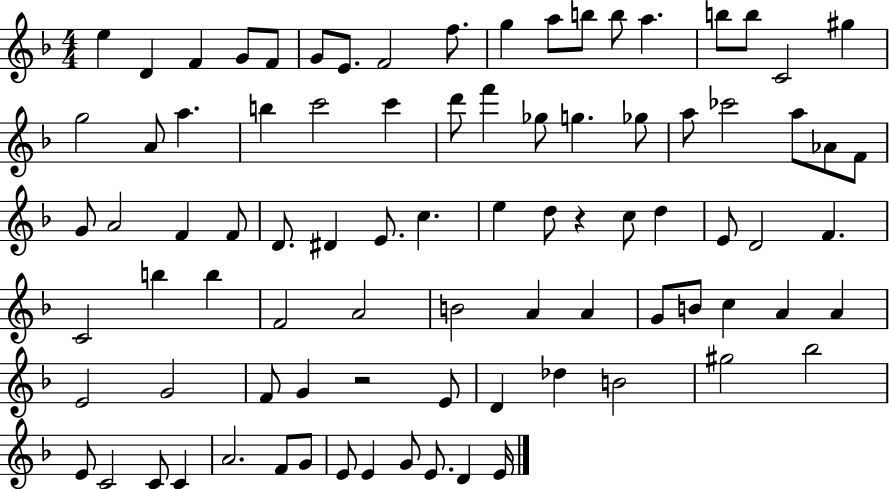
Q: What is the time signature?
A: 4/4